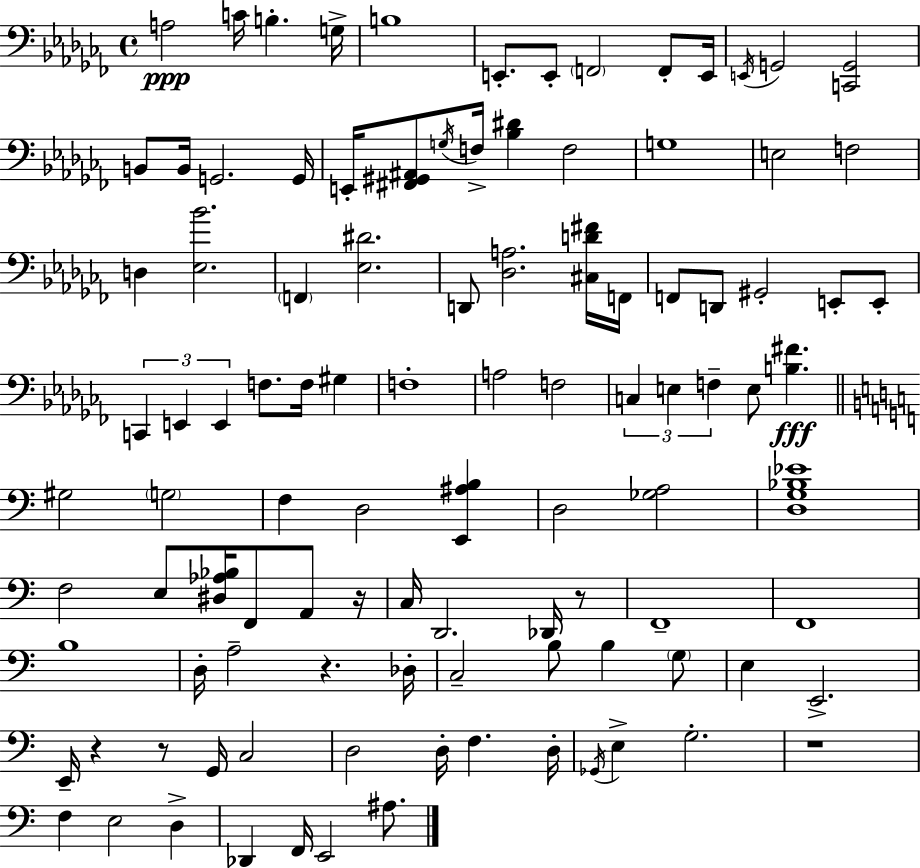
A3/h C4/s B3/q. G3/s B3/w E2/e. E2/e F2/h F2/e E2/s {E2/s} G2/h [C2,G2]/h B2/e B2/s G2/h. G2/s E2/s [F#2,G#2,A#2]/e {G3/s} F3/s [Bb3,D#4]/q F3/h G3/w E3/h F3/h D3/q [Eb3,Bb4]/h. F2/q [Eb3,D#4]/h. D2/e [Db3,A3]/h. [C#3,D4,F#4]/s F2/s F2/e D2/e G#2/h E2/e E2/e 3(C2/q E2/q E2/q) F3/e. F3/s G#3/q F3/w A3/h F3/h 3(C3/q E3/q F3/q) E3/e [B3,F#4]/q. G#3/h G3/h F3/q D3/h [E2,A#3,B3]/q D3/h [Gb3,A3]/h [D3,G3,Bb3,Eb4]/w F3/h E3/e [D#3,Ab3,Bb3]/s F2/e A2/e R/s C3/s D2/h. Db2/s R/e F2/w F2/w B3/w D3/s A3/h R/q. Db3/s C3/h B3/e B3/q G3/e E3/q E2/h. E2/s R/q R/e G2/s C3/h D3/h D3/s F3/q. D3/s {Gb2/s} E3/q G3/h. R/w F3/q E3/h D3/q Db2/q F2/s E2/h A#3/e.